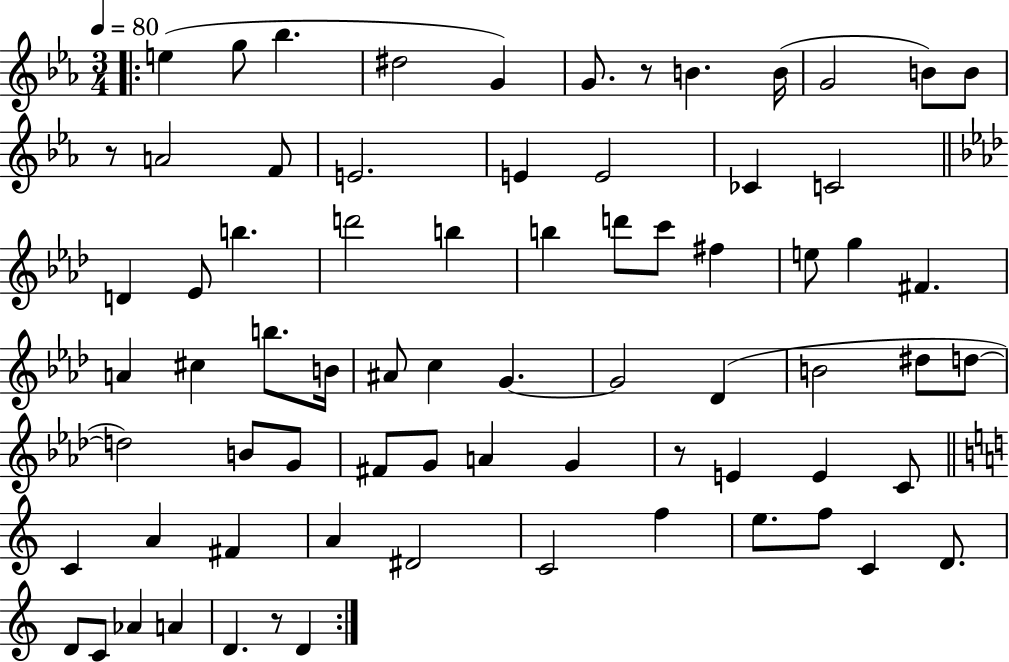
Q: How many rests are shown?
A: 4